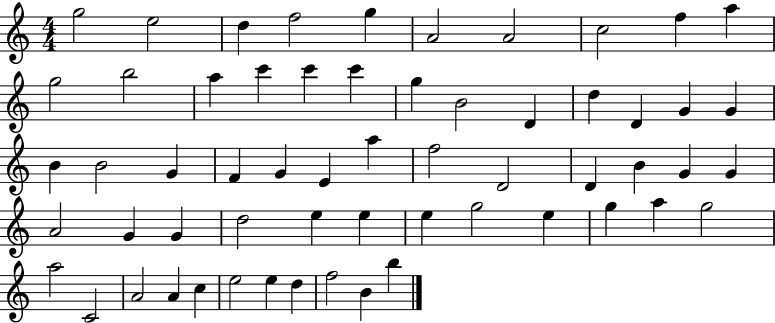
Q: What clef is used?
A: treble